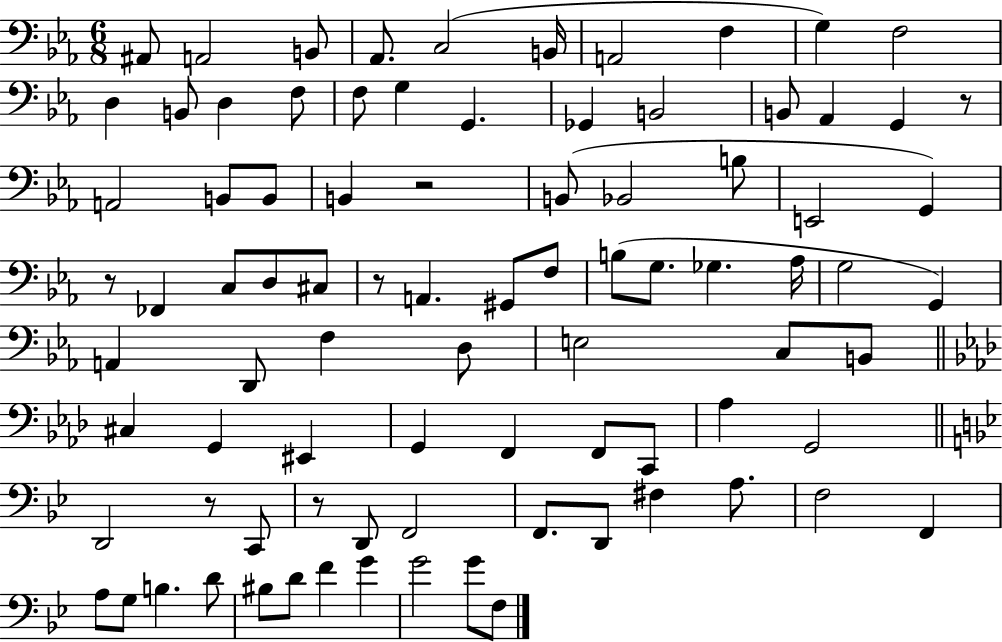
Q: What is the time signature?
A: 6/8